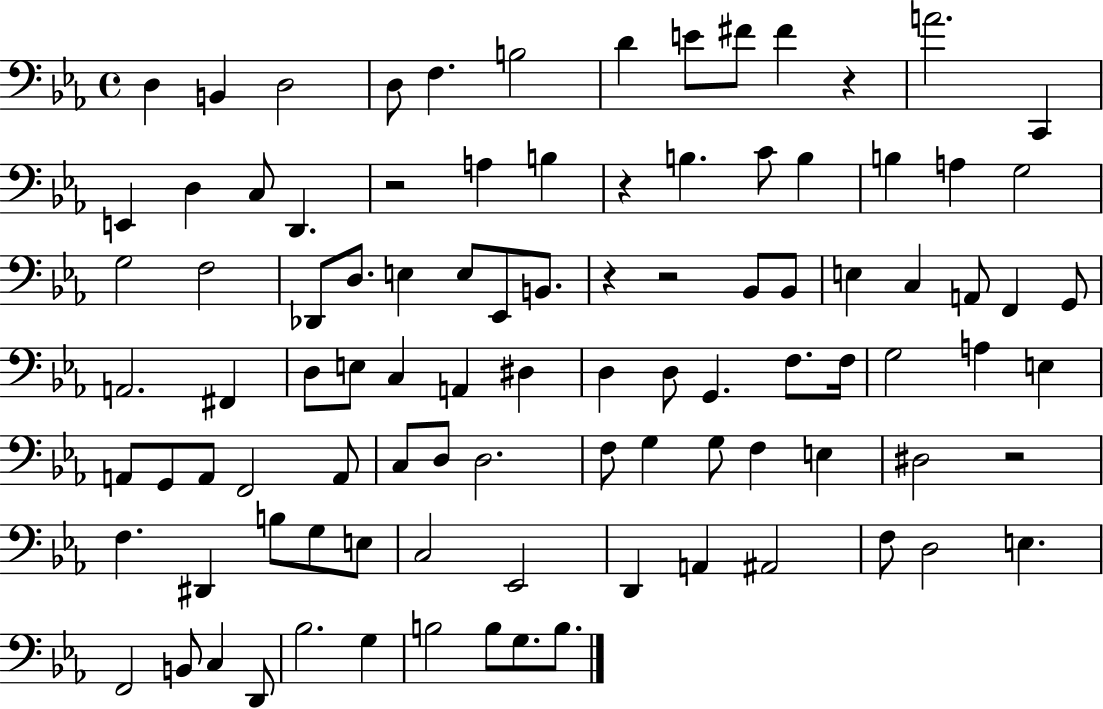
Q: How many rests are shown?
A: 6